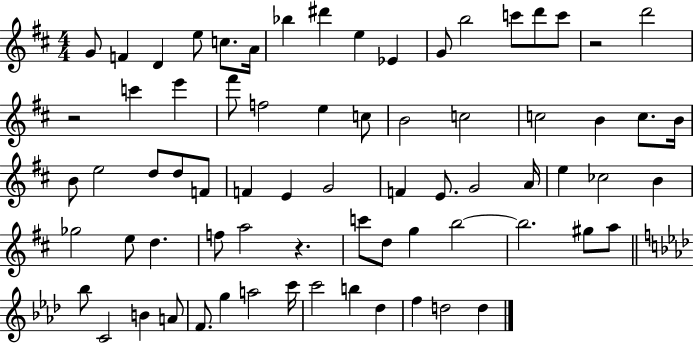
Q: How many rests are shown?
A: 3